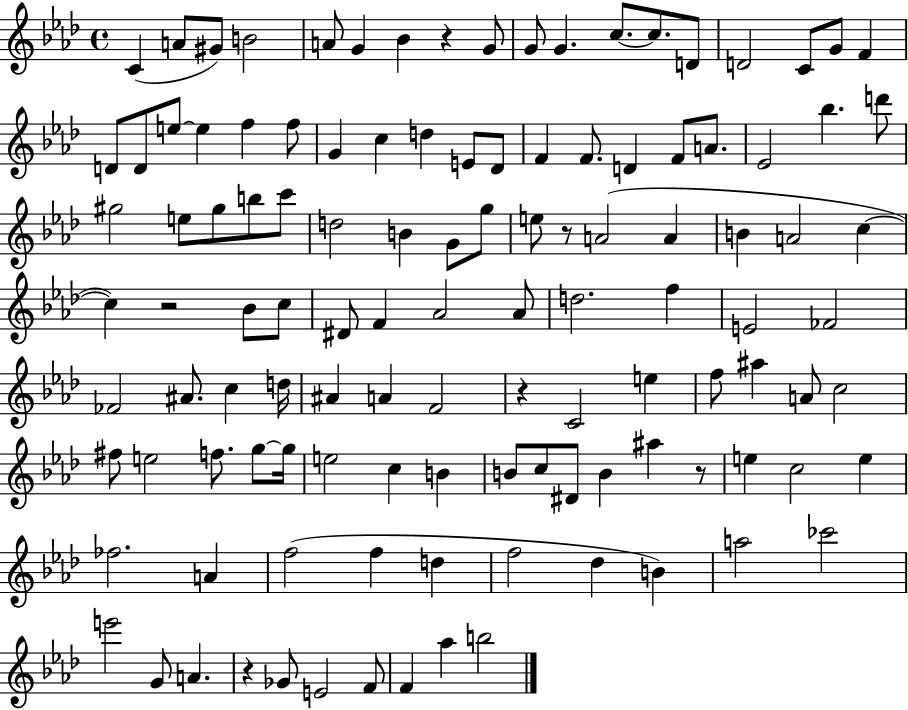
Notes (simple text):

C4/q A4/e G#4/e B4/h A4/e G4/q Bb4/q R/q G4/e G4/e G4/q. C5/e. C5/e. D4/e D4/h C4/e G4/e F4/q D4/e D4/e E5/e E5/q F5/q F5/e G4/q C5/q D5/q E4/e Db4/e F4/q F4/e. D4/q F4/e A4/e. Eb4/h Bb5/q. D6/e G#5/h E5/e G#5/e B5/e C6/e D5/h B4/q G4/e G5/e E5/e R/e A4/h A4/q B4/q A4/h C5/q C5/q R/h Bb4/e C5/e D#4/e F4/q Ab4/h Ab4/e D5/h. F5/q E4/h Fb4/h Fb4/h A#4/e. C5/q D5/s A#4/q A4/q F4/h R/q C4/h E5/q F5/e A#5/q A4/e C5/h F#5/e E5/h F5/e. G5/e G5/s E5/h C5/q B4/q B4/e C5/e D#4/e B4/q A#5/q R/e E5/q C5/h E5/q Fb5/h. A4/q F5/h F5/q D5/q F5/h Db5/q B4/q A5/h Cb6/h E6/h G4/e A4/q. R/q Gb4/e E4/h F4/e F4/q Ab5/q B5/h